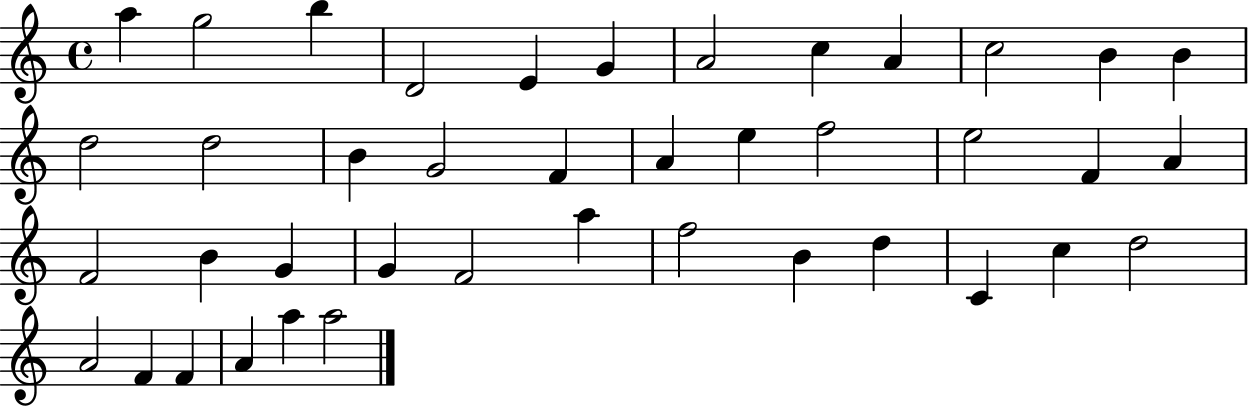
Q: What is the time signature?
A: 4/4